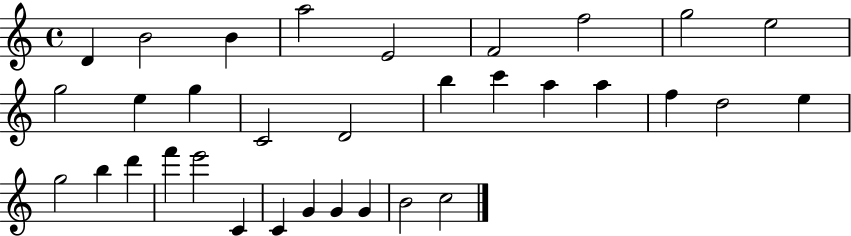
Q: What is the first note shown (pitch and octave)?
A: D4